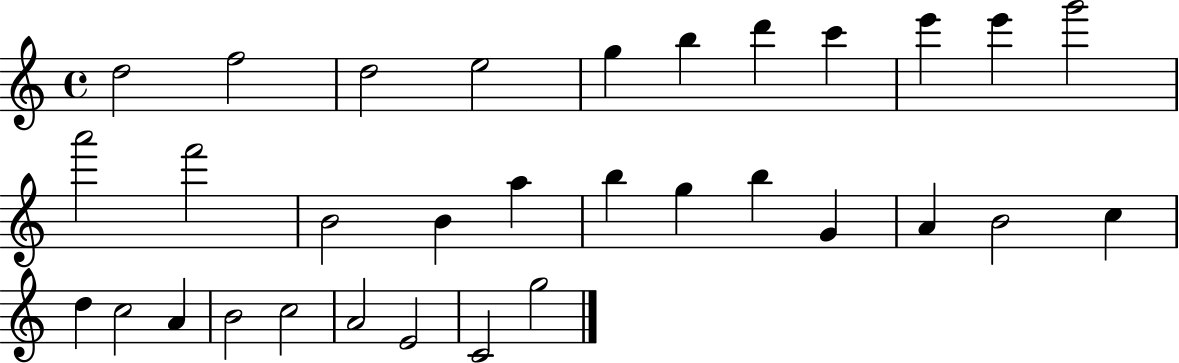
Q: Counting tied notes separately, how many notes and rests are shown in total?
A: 32